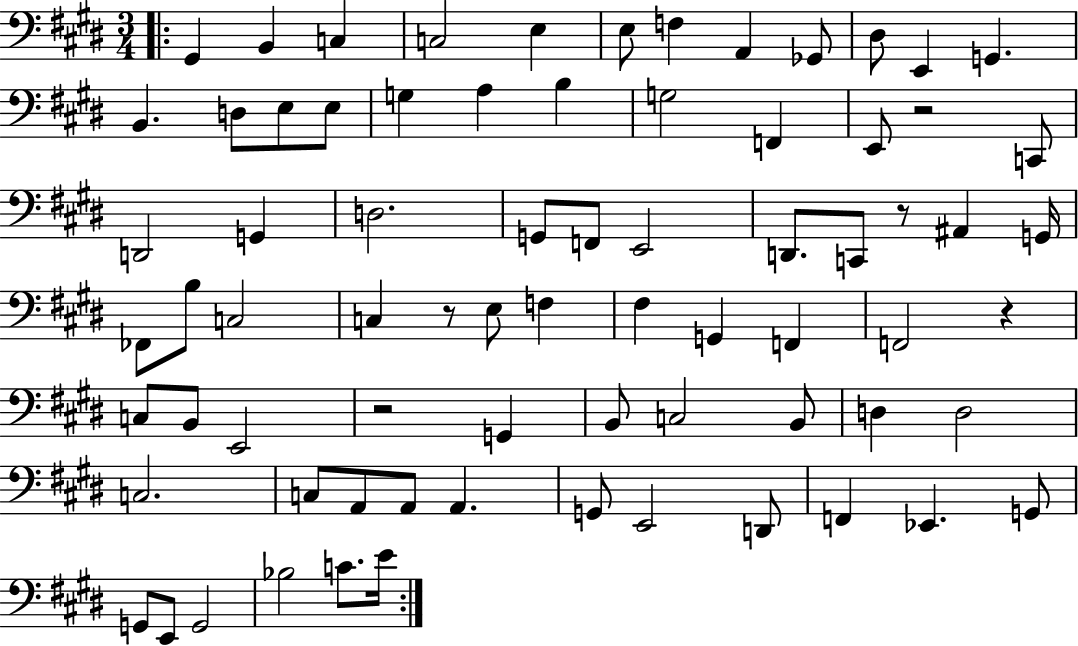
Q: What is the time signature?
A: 3/4